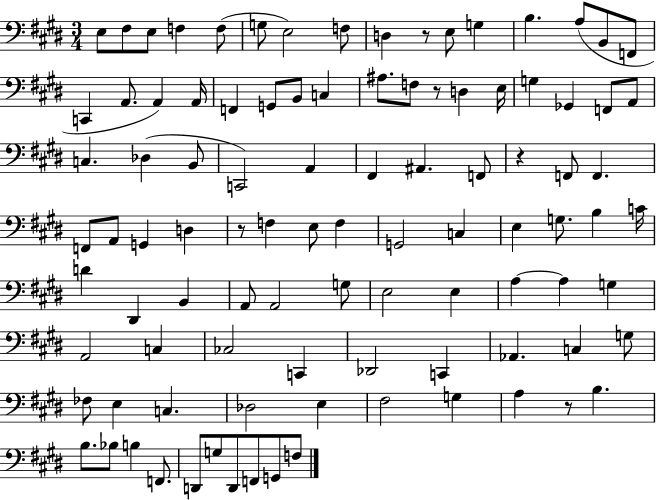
{
  \clef bass
  \numericTimeSignature
  \time 3/4
  \key e \major
  e8 fis8 e8 f4 f8( | g8 e2) f8 | d4 r8 e8 g4 | b4. a8( b,8 f,8 | \break c,4 a,8. a,4) a,16 | f,4 g,8 b,8 c4 | ais8. f8 r8 d4 e16 | g4 ges,4 f,8 a,8 | \break c4. des4( b,8 | c,2) a,4 | fis,4 ais,4. f,8 | r4 f,8 f,4. | \break f,8 a,8 g,4 d4 | r8 f4 e8 f4 | g,2 c4 | e4 g8. b4 c'16 | \break d'4 dis,4 b,4 | a,8 a,2 g8 | e2 e4 | a4~ a4 g4 | \break a,2 c4 | ces2 c,4 | des,2 c,4 | aes,4. c4 g8 | \break fes8 e4 c4. | des2 e4 | fis2 g4 | a4 r8 b4. | \break b8. bes8 b4 f,8. | d,8 g8 d,8 f,8 g,8 f8 | \bar "|."
}